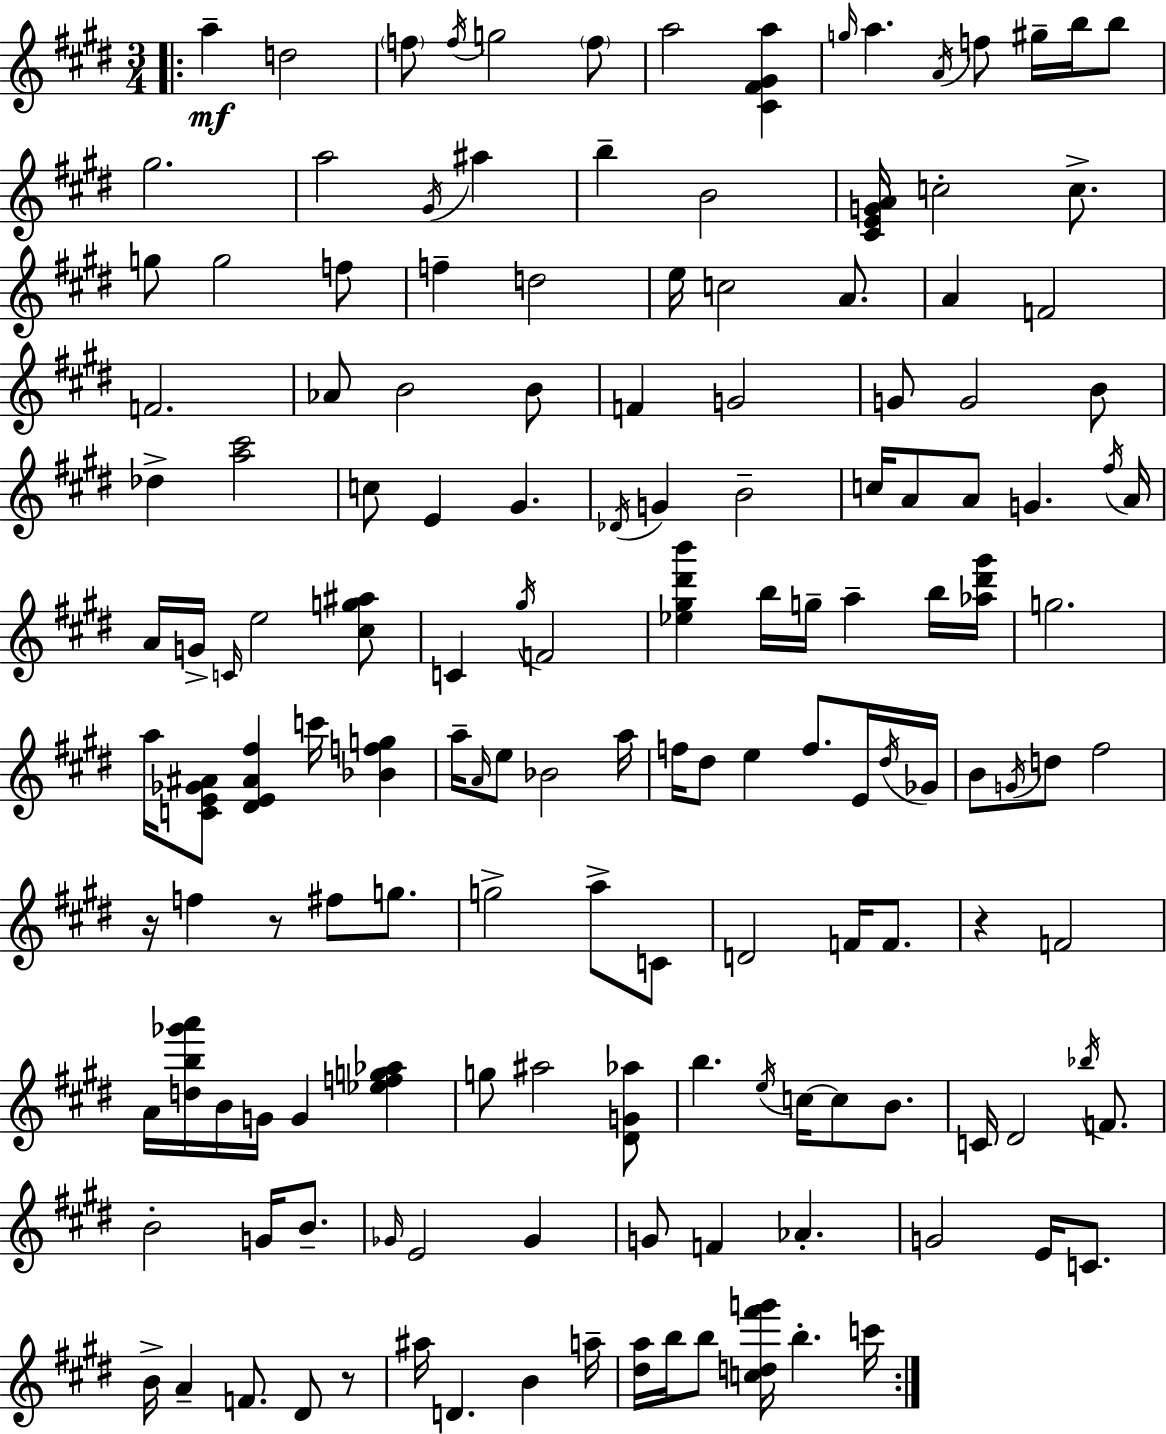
A5/q D5/h F5/e {F5/s} G5/h F5/e A5/h [C#4,F#4,G#4,A5]/q {G5/s} A5/q. {A4/s} F5/e G#5/s B5/s B5/e G#5/h. A5/h {G#4/s} A#5/q B5/q B4/h [C#4,E4,G4,A4]/s C5/h C5/e. G5/e G5/h F5/e F5/q D5/h E5/s C5/h A4/e. A4/q F4/h F4/h. Ab4/e B4/h B4/e F4/q G4/h G4/e G4/h B4/e Db5/q [A5,C#6]/h C5/e E4/q G#4/q. {Db4/s} G4/q B4/h C5/s A4/e A4/e G4/q. {F#5/s} A4/s A4/s G4/s {C4/s} E5/h [C#5,G5,A#5]/e C4/q {G#5/s} F4/h [Eb5,G#5,D#6,B6]/q B5/s G5/s A5/q B5/s [Ab5,D#6,G#6]/s G5/h. A5/s [C4,E4,Gb4,A#4]/e [D#4,E4,A#4,F#5]/q C6/s [Bb4,F5,G5]/q A5/s {A4/s} E5/e Bb4/h A5/s F5/s D#5/e E5/q F5/e. E4/s {D#5/s} Gb4/s B4/e {G4/s} D5/e F#5/h R/s F5/q R/e F#5/e G5/e. G5/h A5/e C4/e D4/h F4/s F4/e. R/q F4/h A4/s [D5,B5,Gb6,A6]/s B4/s G4/s G4/q [Eb5,F5,G5,Ab5]/q G5/e A#5/h [D#4,G4,Ab5]/e B5/q. {E5/s} C5/s C5/e B4/e. C4/s D#4/h {Bb5/s} F4/e. B4/h G4/s B4/e. {Gb4/s} E4/h Gb4/q G4/e F4/q Ab4/q. G4/h E4/s C4/e. B4/s A4/q F4/e. D#4/e R/e A#5/s D4/q. B4/q A5/s [D#5,A5]/s B5/s B5/e [C5,D5,F#6,G6]/s B5/q. C6/s